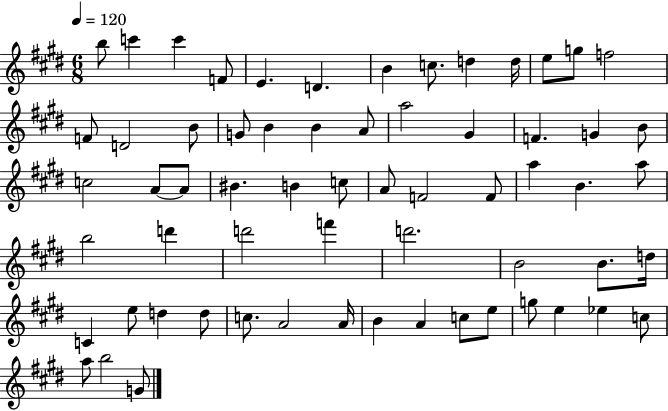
{
  \clef treble
  \numericTimeSignature
  \time 6/8
  \key e \major
  \tempo 4 = 120
  b''8 c'''4 c'''4 f'8 | e'4. d'4. | b'4 c''8. d''4 d''16 | e''8 g''8 f''2 | \break f'8 d'2 b'8 | g'8 b'4 b'4 a'8 | a''2 gis'4 | f'4. g'4 b'8 | \break c''2 a'8~ a'8 | bis'4. b'4 c''8 | a'8 f'2 f'8 | a''4 b'4. a''8 | \break b''2 d'''4 | d'''2 f'''4 | d'''2. | b'2 b'8. d''16 | \break c'4 e''8 d''4 d''8 | c''8. a'2 a'16 | b'4 a'4 c''8 e''8 | g''8 e''4 ees''4 c''8 | \break a''8 b''2 g'8 | \bar "|."
}